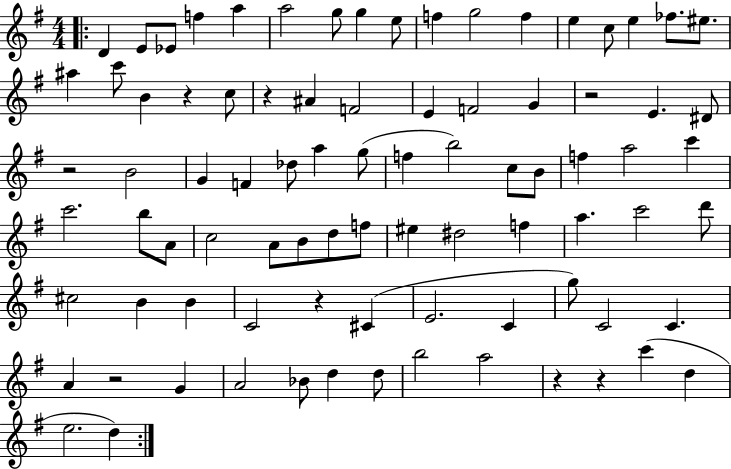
{
  \clef treble
  \numericTimeSignature
  \time 4/4
  \key g \major
  \repeat volta 2 { \bar ".|:" d'4 e'8 ees'8 f''4 a''4 | a''2 g''8 g''4 e''8 | f''4 g''2 f''4 | e''4 c''8 e''4 fes''8. eis''8. | \break ais''4 c'''8 b'4 r4 c''8 | r4 ais'4 f'2 | e'4 f'2 g'4 | r2 e'4. dis'8 | \break r2 b'2 | g'4 f'4 des''8 a''4 g''8( | f''4 b''2) c''8 b'8 | f''4 a''2 c'''4 | \break c'''2. b''8 a'8 | c''2 a'8 b'8 d''8 f''8 | eis''4 dis''2 f''4 | a''4. c'''2 d'''8 | \break cis''2 b'4 b'4 | c'2 r4 cis'4( | e'2. c'4 | g''8) c'2 c'4. | \break a'4 r2 g'4 | a'2 bes'8 d''4 d''8 | b''2 a''2 | r4 r4 c'''4( d''4 | \break e''2. d''4) | }
}